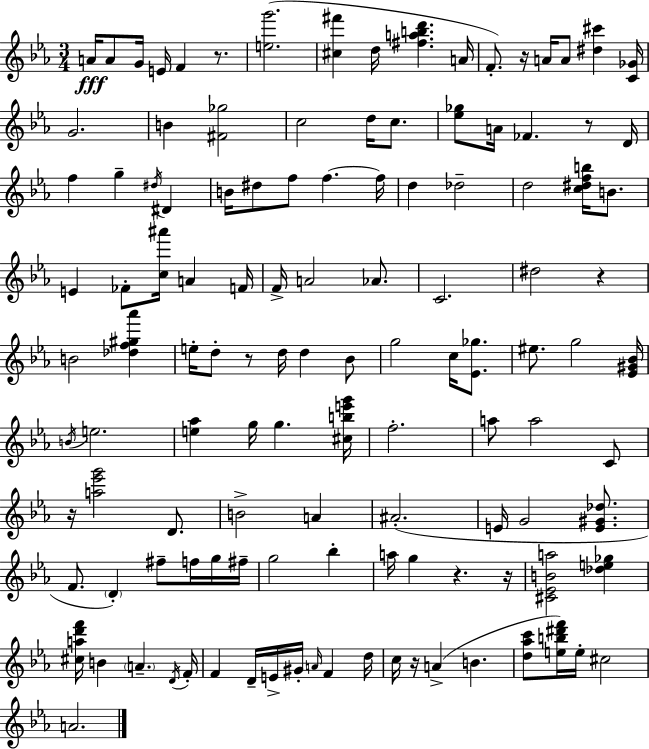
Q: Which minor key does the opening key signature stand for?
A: C minor